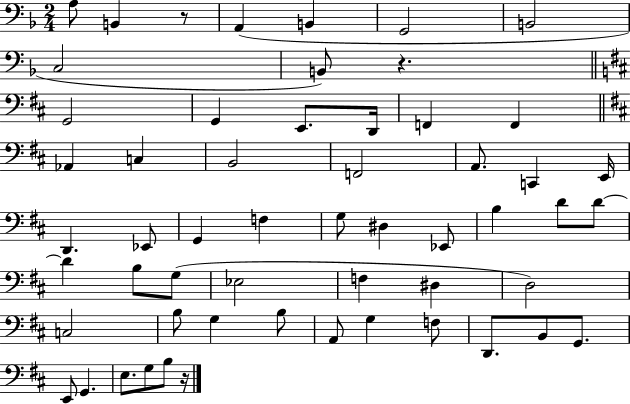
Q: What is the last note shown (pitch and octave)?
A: B3